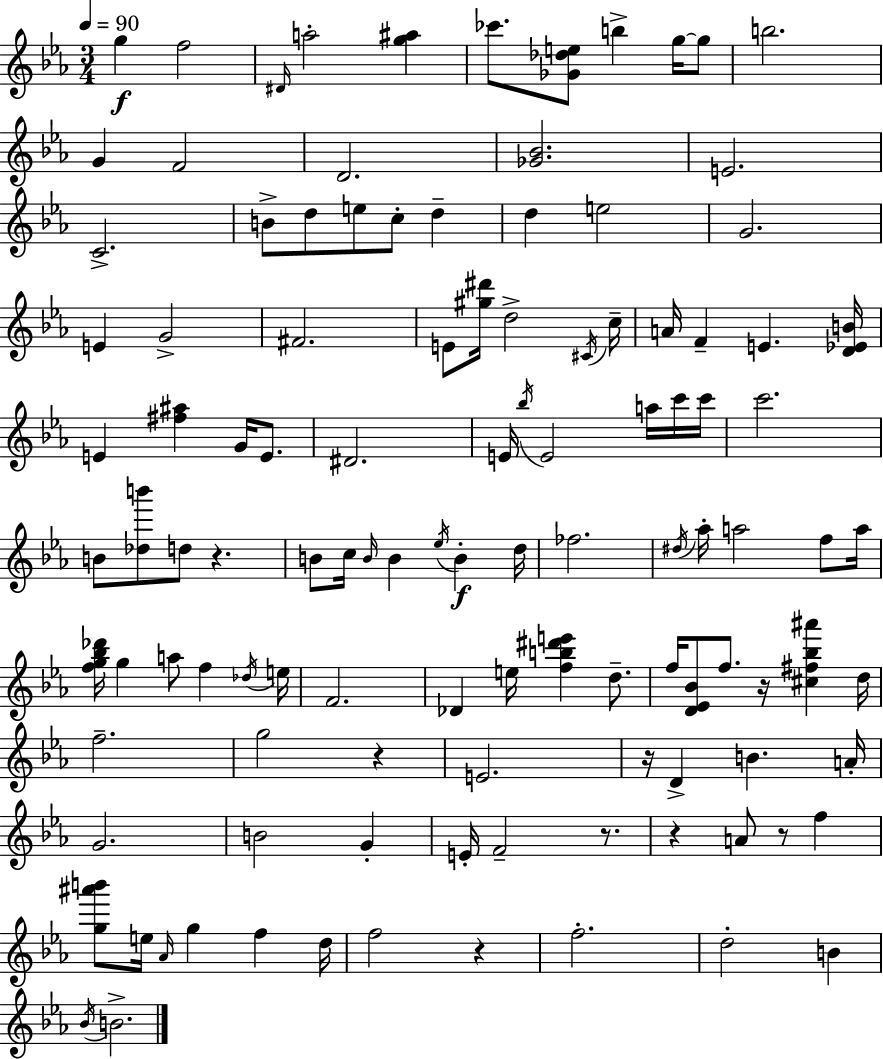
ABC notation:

X:1
T:
M:3/4
L:1/8
Q:1/4=90
K:Eb
!f!g2 f4 | {^D/2} .=a4 [g^a]2 | _c'3/2 [_G_d=e] !accent!=b2 =g/2- =g | =b6 |
G2 F4 | D6 | [_GB]6 | =E6 |
!accent!C6 | !accent!=B d =e .c !tenuto!d2 | d2 =e4 | G6 |
=E2 !accent!G4 | ^F6 | =E [^g^d']/2 !accent!=d4 {/^C/2} !tenuto!=c/2 | =A/2 !tenuto!F2 =E3 [D_E=B]/2 |
=E2 [^f^a]2 G/2 =E3/2 | ^D6 | =E/2 {/b/2} =E4 =a/2 c'/2 c'/2 | c'6 |
=B [_d=b'] =d z3 | =B c/2 {=B/2} =B2 {/e/2} !f!.=B2 d/2 | _f6 | {/^d/2} .a/2 =a4 f =a/2 |
[fgb_d']/2 g2 =a f2 {/_d/2} =e/2 | F6 | _D2 =e/2 [f=b^d'=e']2 !tenuto!=d3/2 | f/2 [DEB] f3/2 z/2 [^c^fb^a']2 d/2 |
!tenuto!f6 | g4 z2 | =E6 | z/2 !accent!D2 =B3 .=A/2 |
G6 | =B4 .G2 | .=E/2 !tenuto!F4 z3/2 | z2 =A z f2 |
[g^a'=b'] =e/2 {_A/2} g2 f2 d/2 | f4 z2 | .f6 | .d4 =B2 |
{/B/2} !accent!=B6 |]